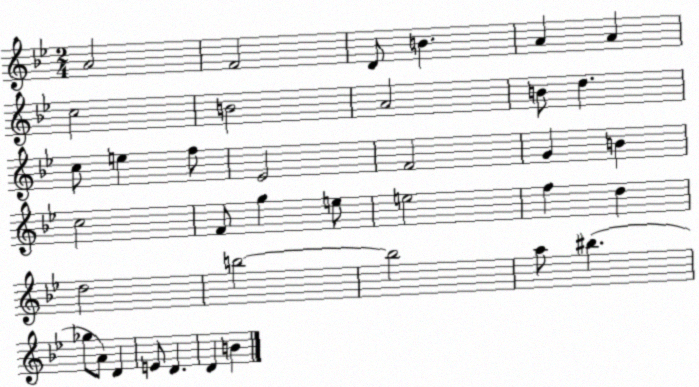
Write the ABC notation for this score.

X:1
T:
M:2/4
L:1/8
K:Bb
A4 | F4 | D =B3 | A2 A2 |
c4 | =B4 | A4 | =B d3 |
c =e2 f | E4 | F4 | G2 =B2 |
c4 | F g2 =e | =e4 | f2 d2 |
d4 | =b4- | =b4 | a (^b3 |
_g A) D2 | =E D3 | D2 =B2 |]